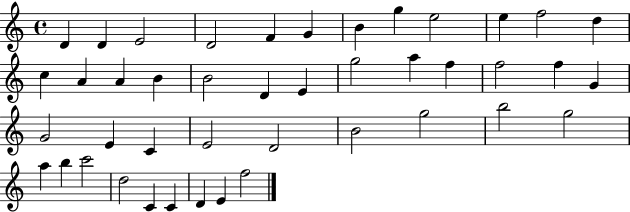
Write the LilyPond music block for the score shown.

{
  \clef treble
  \time 4/4
  \defaultTimeSignature
  \key c \major
  d'4 d'4 e'2 | d'2 f'4 g'4 | b'4 g''4 e''2 | e''4 f''2 d''4 | \break c''4 a'4 a'4 b'4 | b'2 d'4 e'4 | g''2 a''4 f''4 | f''2 f''4 g'4 | \break g'2 e'4 c'4 | e'2 d'2 | b'2 g''2 | b''2 g''2 | \break a''4 b''4 c'''2 | d''2 c'4 c'4 | d'4 e'4 f''2 | \bar "|."
}